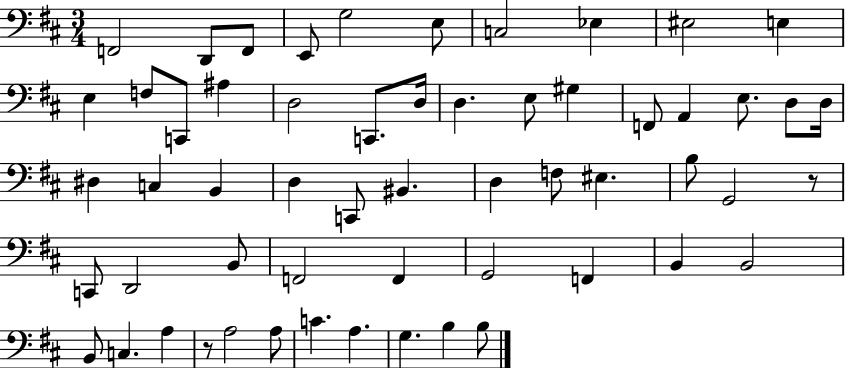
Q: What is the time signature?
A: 3/4